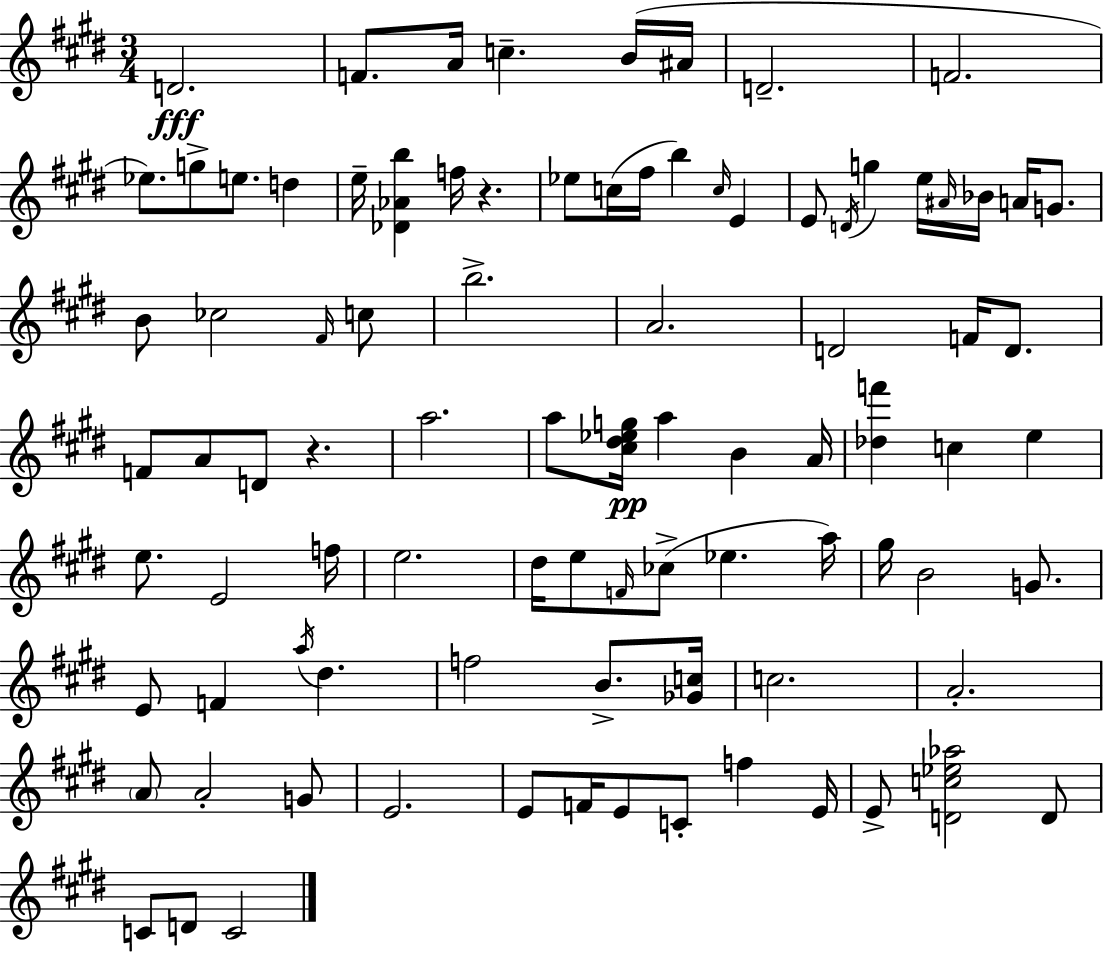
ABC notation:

X:1
T:
M:3/4
L:1/8
K:E
!fff!=D6 | =F3/2 A/2 !tenuto!=c3 (B/2 ^A/2 | !tenuto!=D6 | =F6 |
_e3/2) !accent!=g =e3/2 =d2 | !tenuto!e/2 [_D_Ab]2 =f/2 z3 | _e (=c/2 f/2 b2) {=c/2} =E2 | E {/=D/2} =g2 e/2 {^A/2} _B/2 =A/2 =G3/2 |
B _c4 {F/2} =c | !accent!b6 | A6 | =D4 =F/2 =D3/2 |
=F A =D z3 | a6 | a !pp![cd_e=g]/2 a2 B2 A/2 | [_d=f']2 =c2 e2 |
e3/2 E4 =f/2 | e6 | d/2 e {=F/2} (!accent!_c _e3 a/2) | g/2 B4 =G3/2 |
E =F2 {/a/2} d3 | =f4 !accent!B3/2 [_G=c]/2 | =c6 | .A6 |
A .A4 =G | E6 | E =F/2 E .=C =f2 E/2 | !accent!E [=D=c_e_a]4 =D |
=C =D =C4 |]